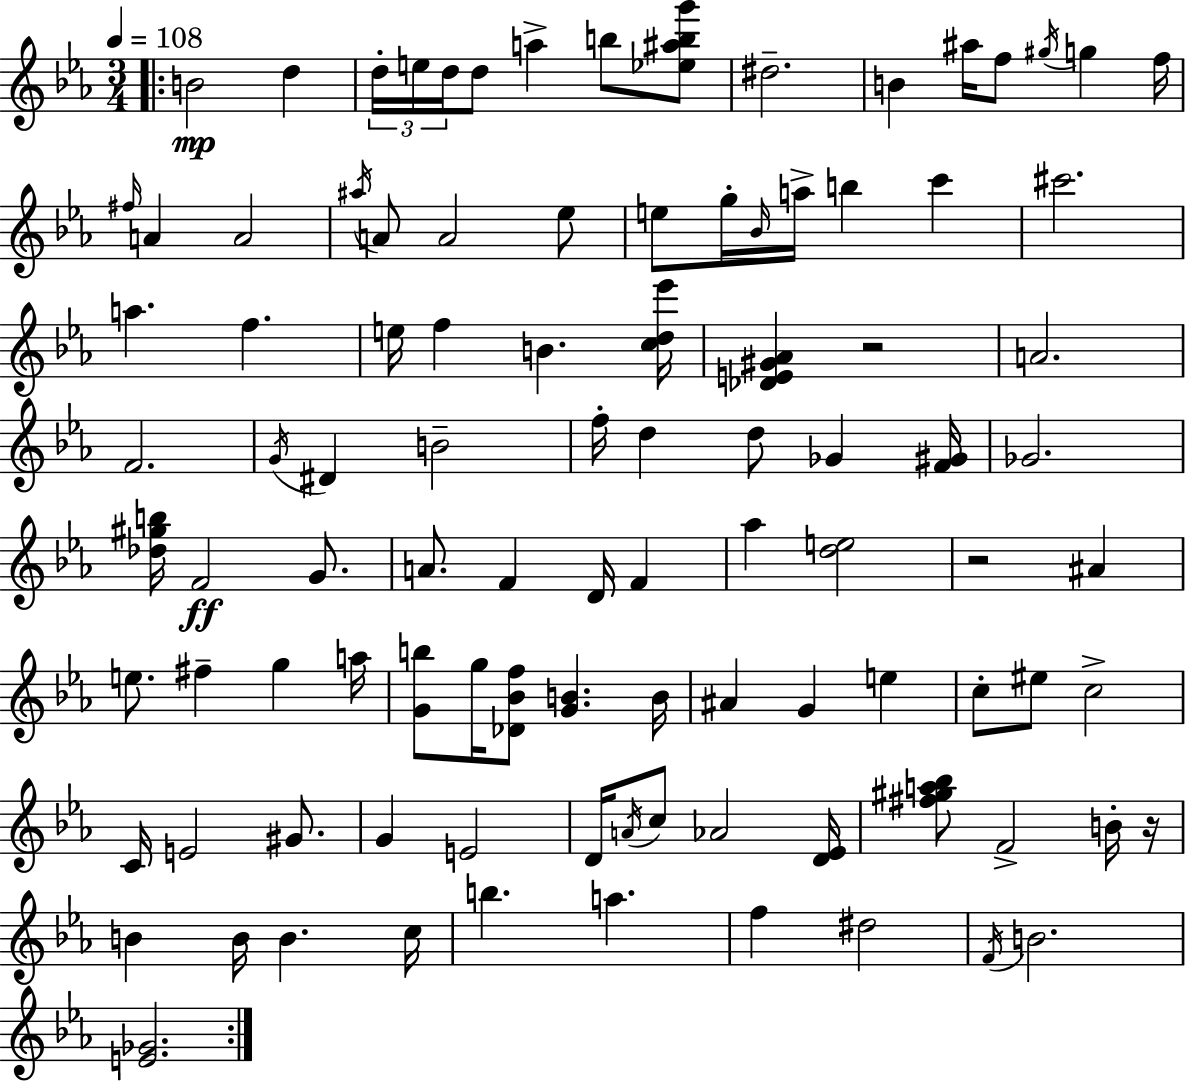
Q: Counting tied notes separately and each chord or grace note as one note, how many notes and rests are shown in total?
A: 100